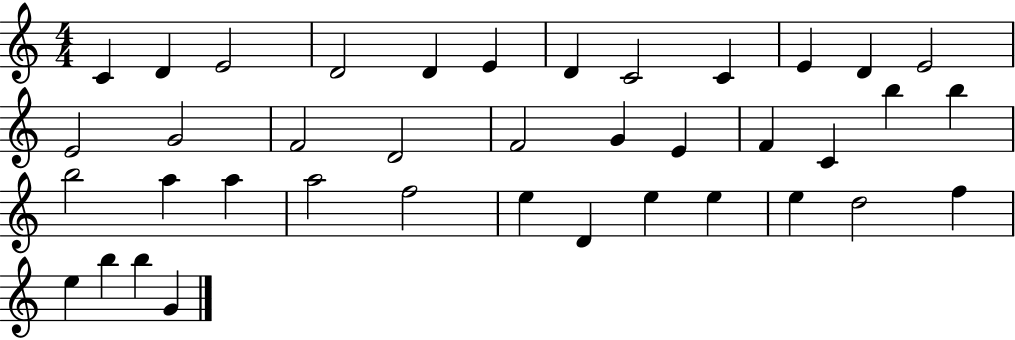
{
  \clef treble
  \numericTimeSignature
  \time 4/4
  \key c \major
  c'4 d'4 e'2 | d'2 d'4 e'4 | d'4 c'2 c'4 | e'4 d'4 e'2 | \break e'2 g'2 | f'2 d'2 | f'2 g'4 e'4 | f'4 c'4 b''4 b''4 | \break b''2 a''4 a''4 | a''2 f''2 | e''4 d'4 e''4 e''4 | e''4 d''2 f''4 | \break e''4 b''4 b''4 g'4 | \bar "|."
}